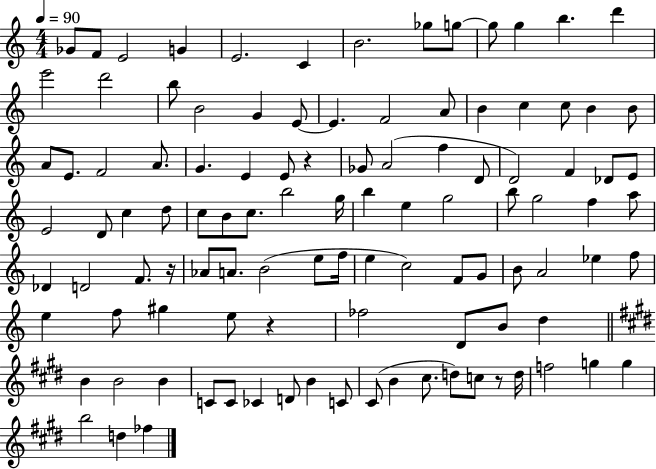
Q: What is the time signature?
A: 4/4